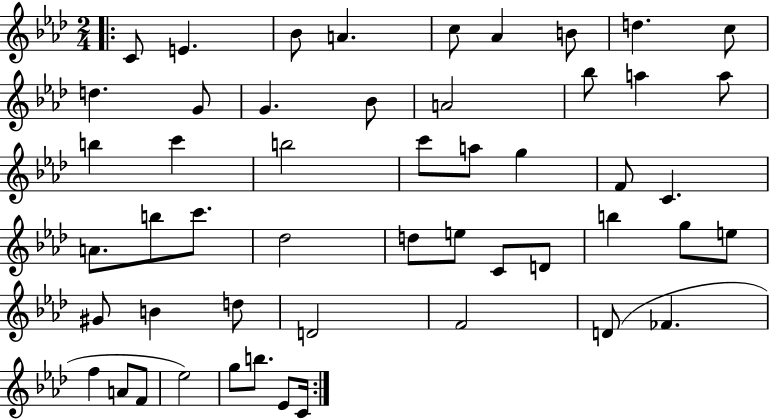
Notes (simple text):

C4/e E4/q. Bb4/e A4/q. C5/e Ab4/q B4/e D5/q. C5/e D5/q. G4/e G4/q. Bb4/e A4/h Bb5/e A5/q A5/e B5/q C6/q B5/h C6/e A5/e G5/q F4/e C4/q. A4/e. B5/e C6/e. Db5/h D5/e E5/e C4/e D4/e B5/q G5/e E5/e G#4/e B4/q D5/e D4/h F4/h D4/e Fb4/q. F5/q A4/e F4/e Eb5/h G5/e B5/e. Eb4/e C4/s